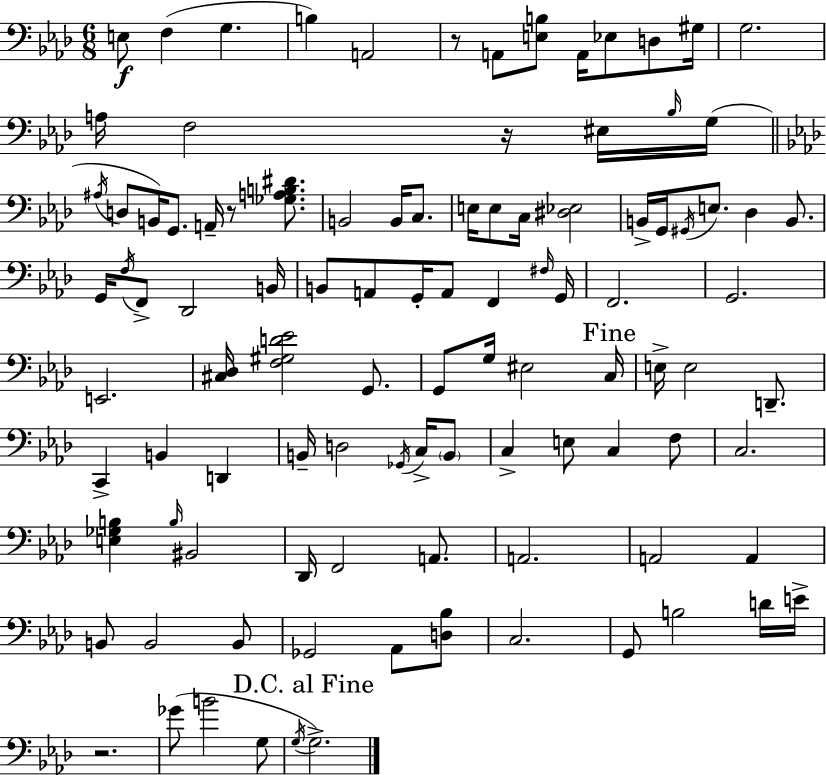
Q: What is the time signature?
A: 6/8